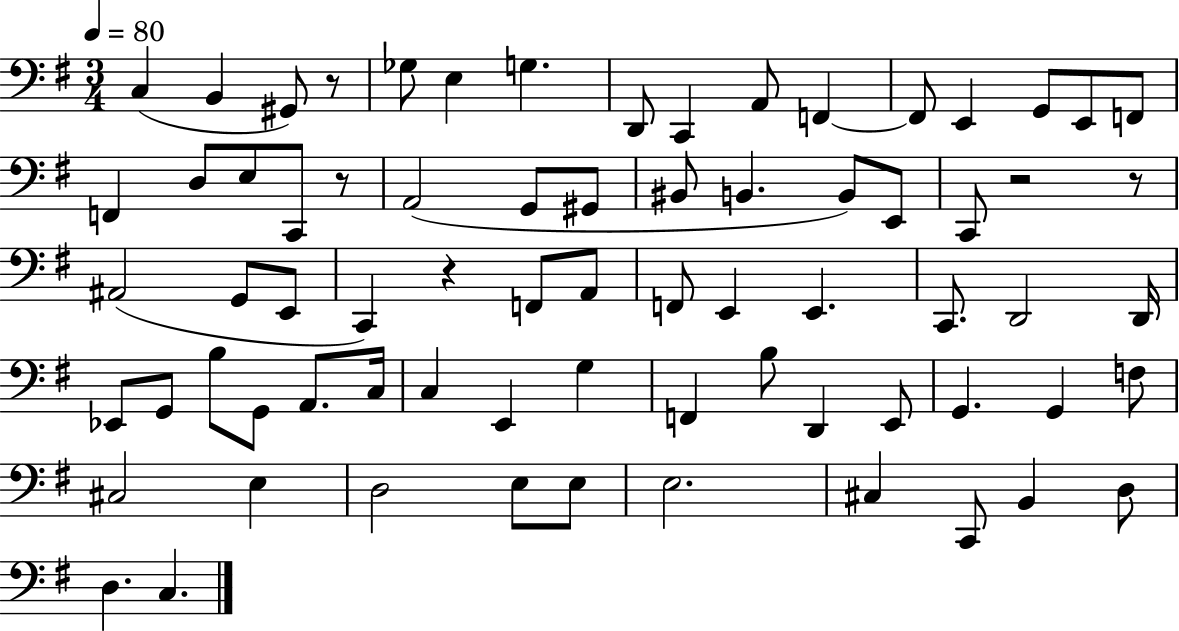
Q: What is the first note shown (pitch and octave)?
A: C3